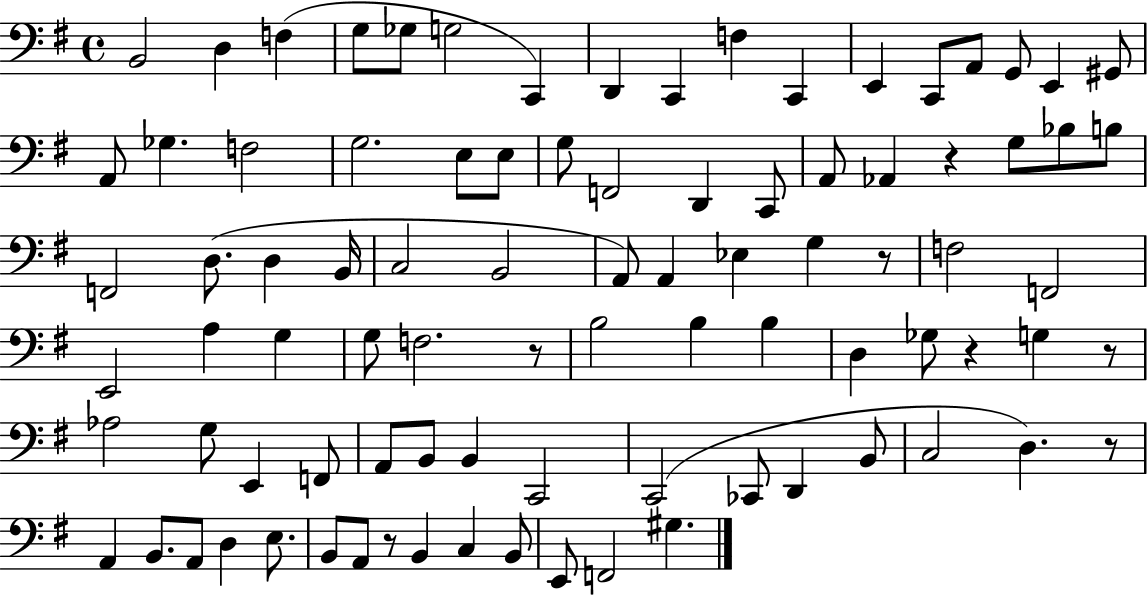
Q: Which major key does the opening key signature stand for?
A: G major